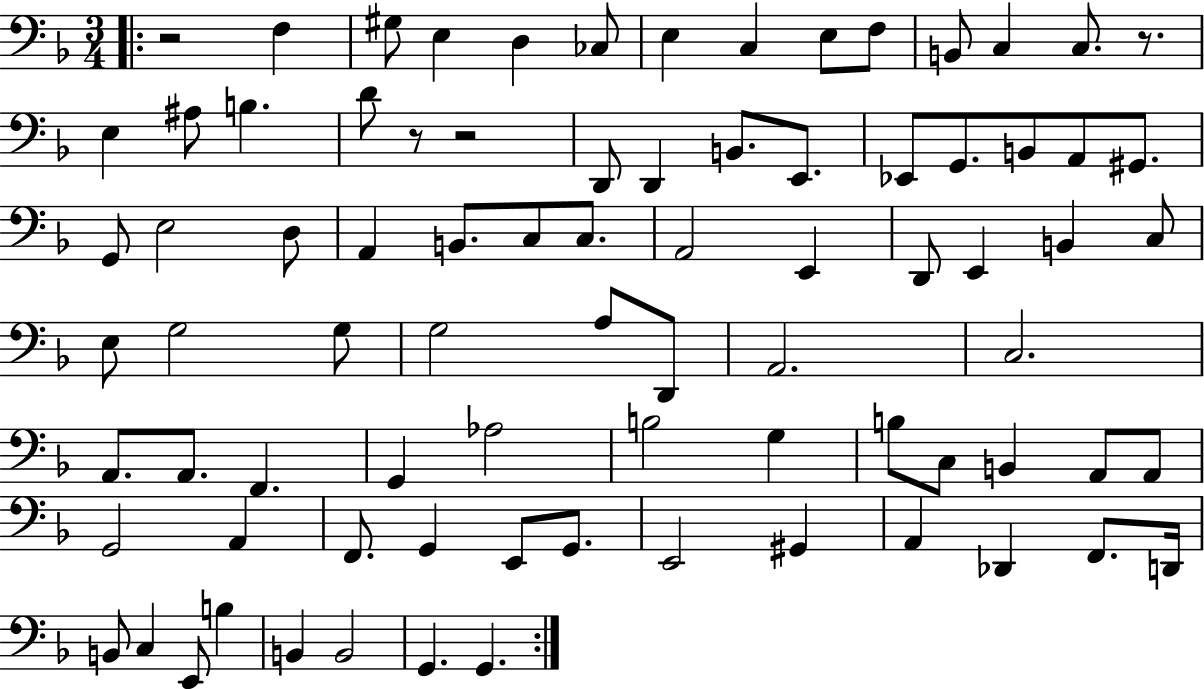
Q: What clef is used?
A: bass